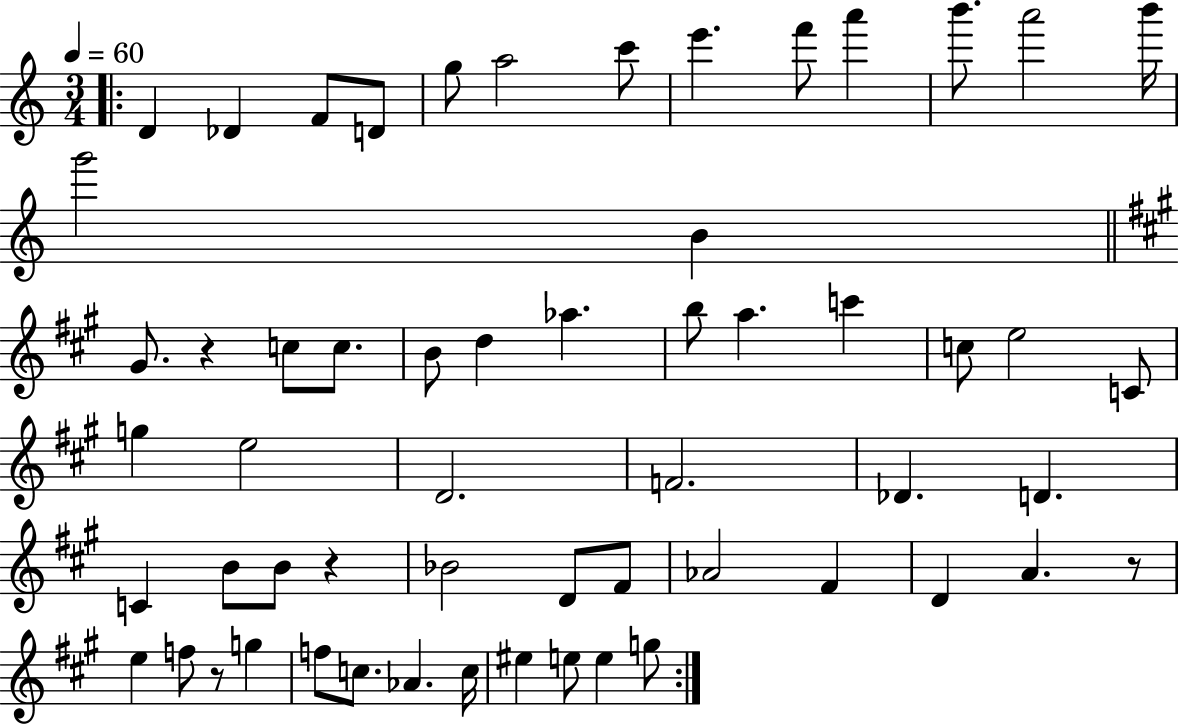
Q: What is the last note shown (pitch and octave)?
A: G5